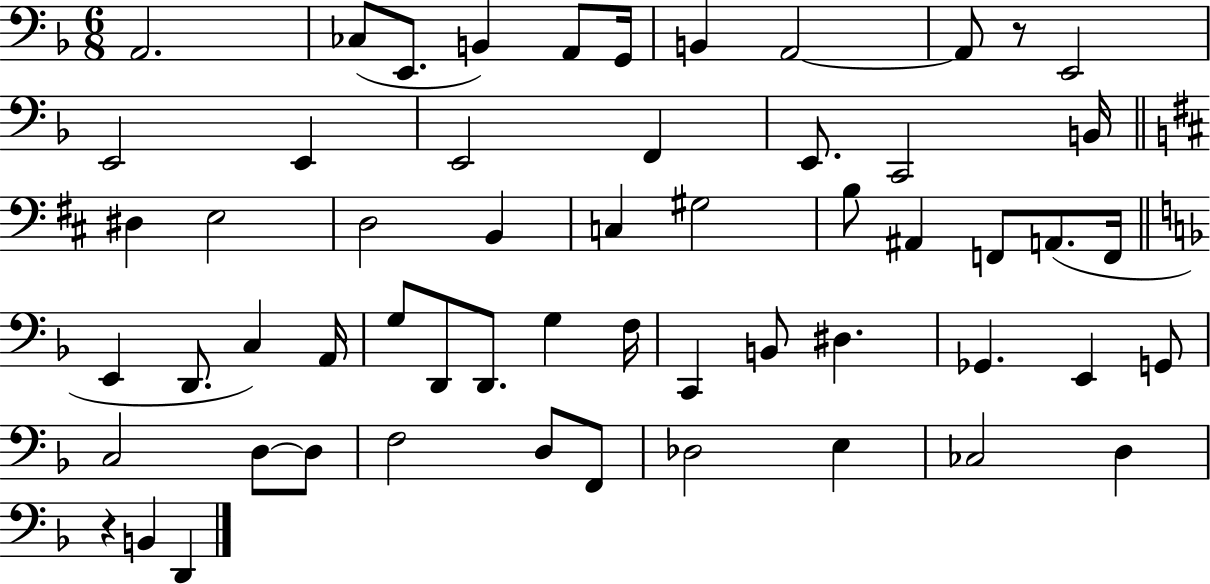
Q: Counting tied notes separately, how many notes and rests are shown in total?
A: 57